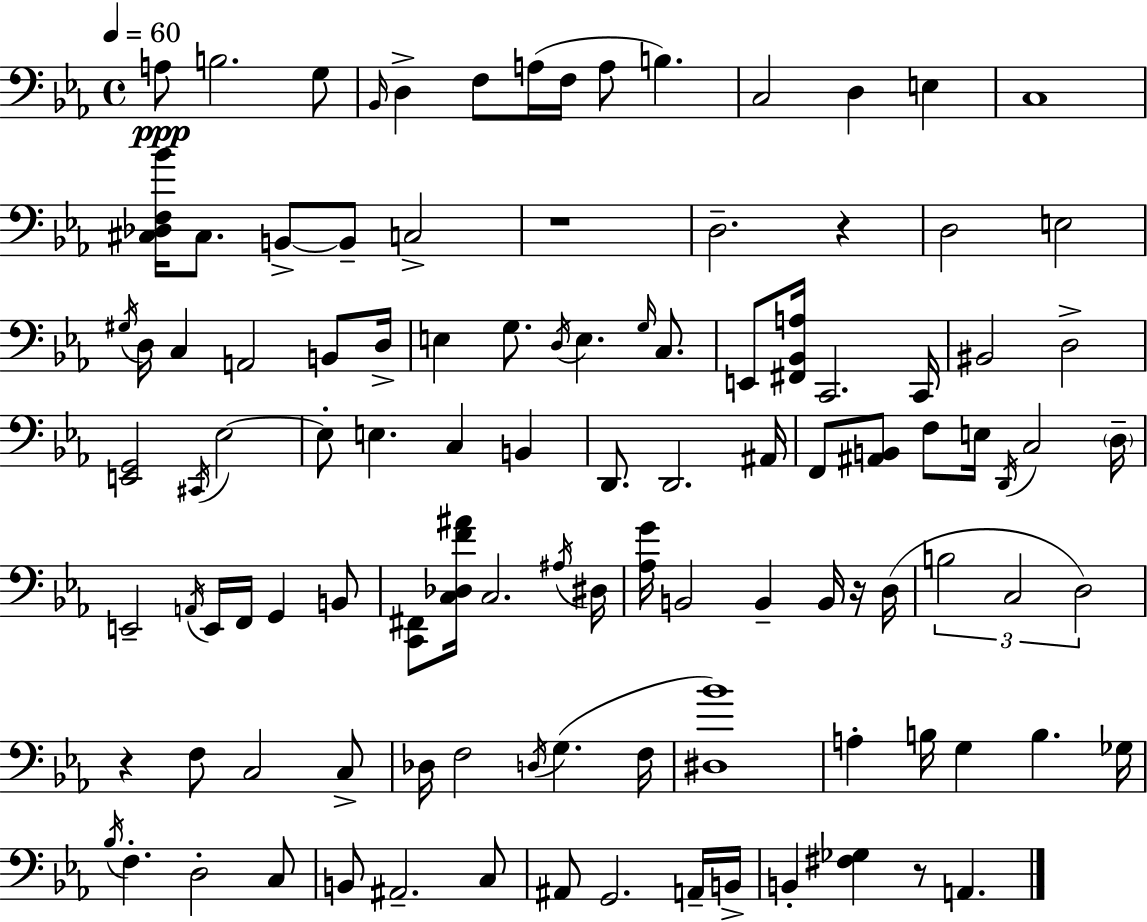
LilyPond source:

{
  \clef bass
  \time 4/4
  \defaultTimeSignature
  \key ees \major
  \tempo 4 = 60
  a8\ppp b2. g8 | \grace { bes,16 } d4-> f8 a16( f16 a8 b4.) | c2 d4 e4 | c1 | \break <cis des f bes'>16 cis8. b,8->~ b,8-- c2-> | r1 | d2.-- r4 | d2 e2 | \break \acciaccatura { gis16 } d16 c4 a,2 b,8 d16-> | e4 g8. \acciaccatura { d16 } e4. \grace { g16 } c8. | e,8 <fis, bes, a>16 c,2. c,16 | bis,2 d2-> | \break <e, g,>2 \acciaccatura { cis,16 } ees2~ | ees8-. e4. c4 b,4 | d,8. d,2. ais,16 | f,8 <ais, b,>8 f8 e16 \acciaccatura { d,16 } c2 \parenthesize d16-- | \break e,2-- \acciaccatura { a,16 } e,16 f,16 g,4 b,8 | <c, fis,>8 <c des f' ais'>16 c2. \acciaccatura { ais16 } dis16 | <aes g'>16 b,2 b,4-- b,16 r16 d16( | \tuplet 3/2 { b2 c2 d2) } | \break r4 f8 c2 c8-> | des16 f2 \acciaccatura { d16 }( g4. f16 | <dis bes'>1) | a4-. b16 g4 b4. ges16 | \break \acciaccatura { bes16 } f4.-. d2-. c8 | b,8 ais,2.-- c8 | ais,8 g,2. a,16-- b,16-> | b,4-. <fis ges>4 r8 a,4. | \break \bar "|."
}